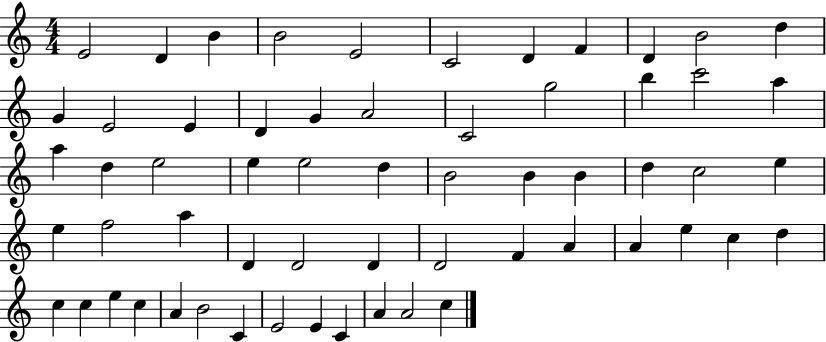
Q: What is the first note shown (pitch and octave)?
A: E4